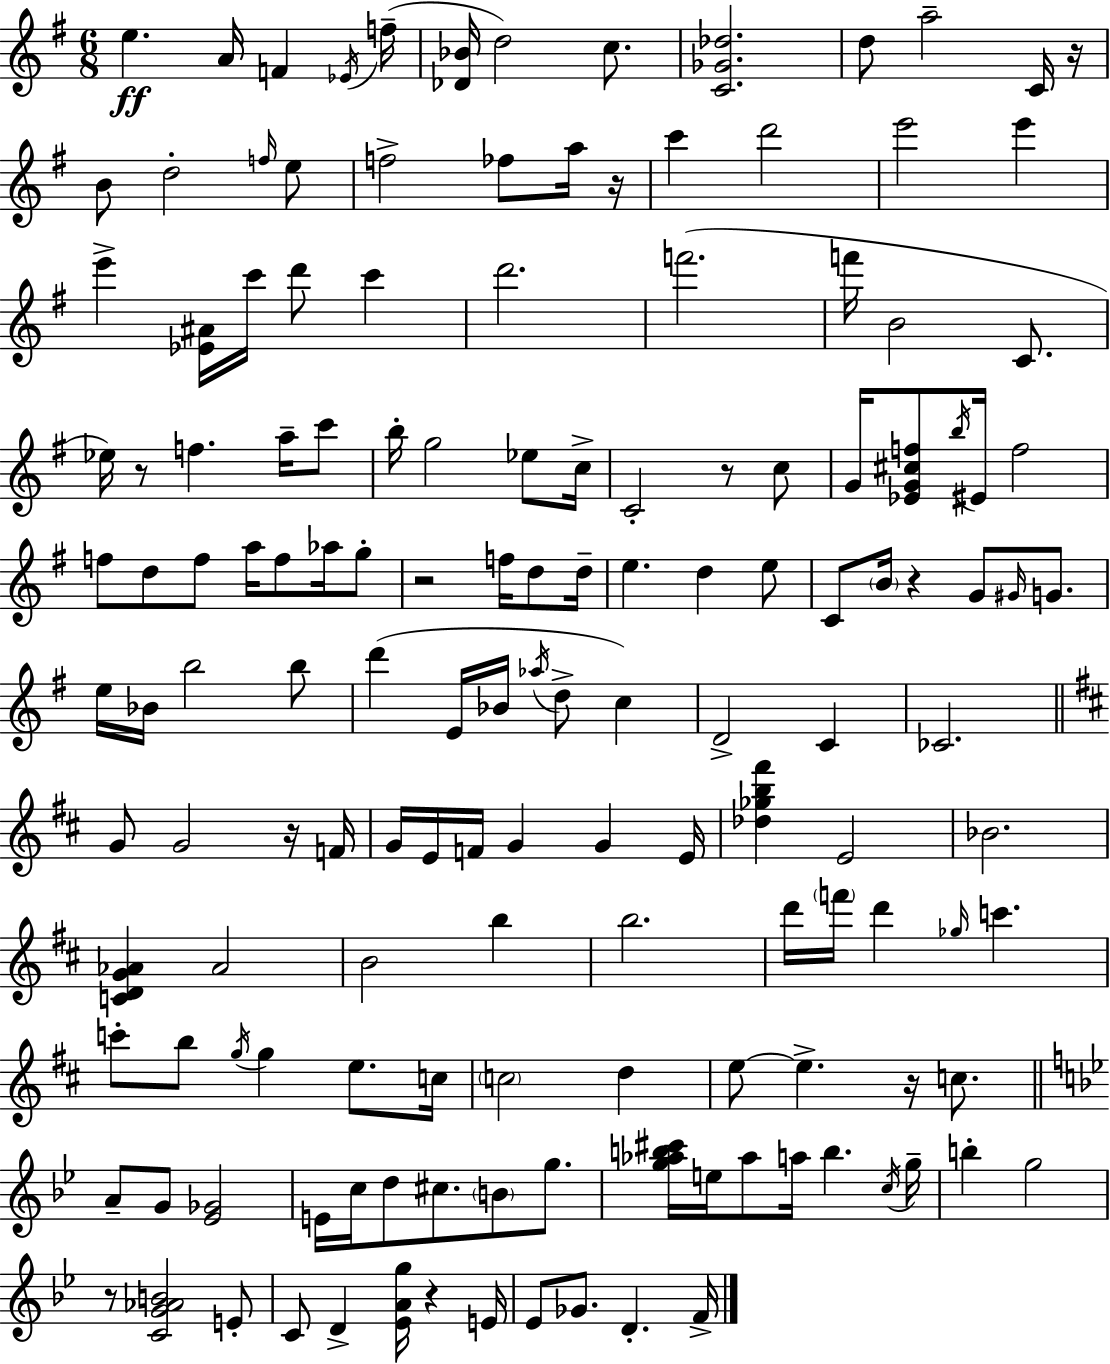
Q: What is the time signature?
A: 6/8